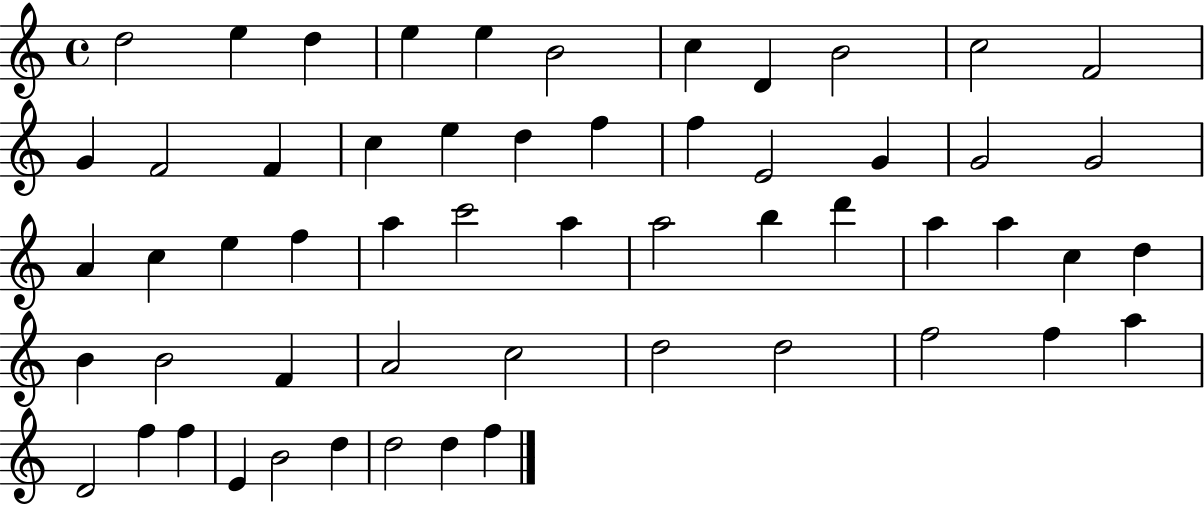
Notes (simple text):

D5/h E5/q D5/q E5/q E5/q B4/h C5/q D4/q B4/h C5/h F4/h G4/q F4/h F4/q C5/q E5/q D5/q F5/q F5/q E4/h G4/q G4/h G4/h A4/q C5/q E5/q F5/q A5/q C6/h A5/q A5/h B5/q D6/q A5/q A5/q C5/q D5/q B4/q B4/h F4/q A4/h C5/h D5/h D5/h F5/h F5/q A5/q D4/h F5/q F5/q E4/q B4/h D5/q D5/h D5/q F5/q